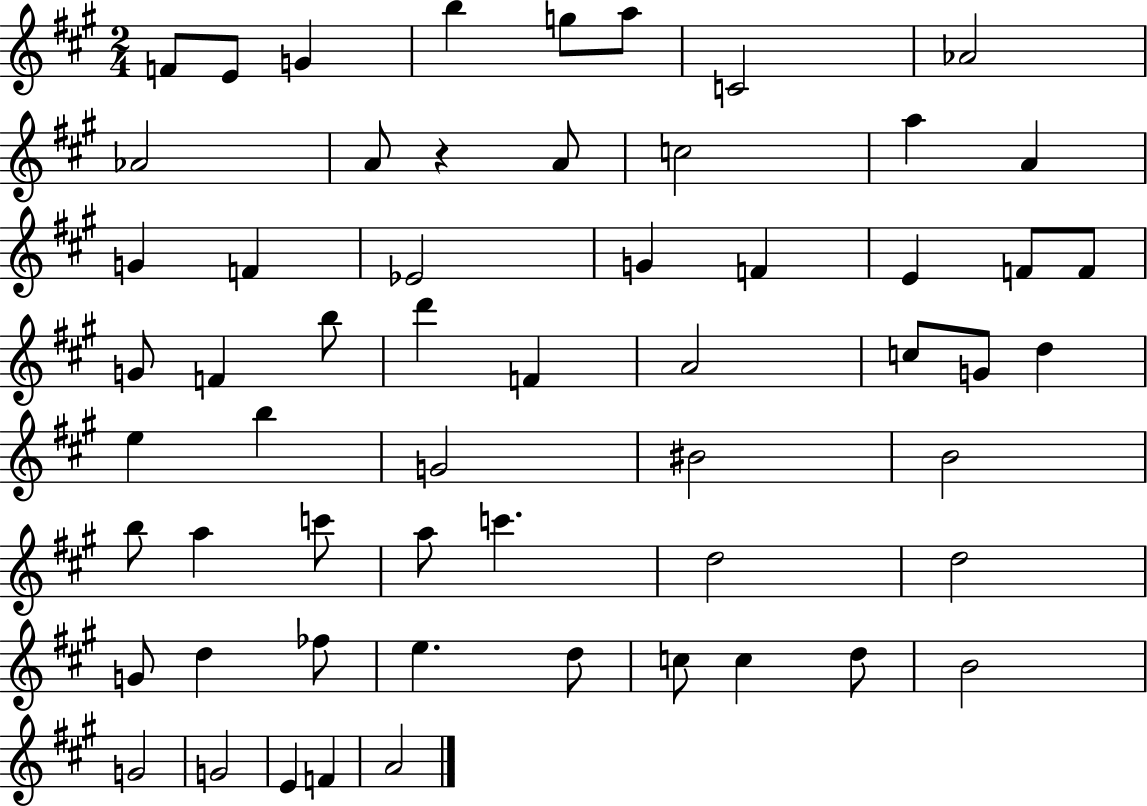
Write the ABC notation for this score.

X:1
T:
M:2/4
L:1/8
K:A
=F E =G2 | b2 =g a | =C4 | _A4 |
_A4 | A z2 A | =c4 | a2 A2 |
=G2 =F2 | _E4 | =G2 =F2 | E2 =F =F |
=G =F2 b | d'2 =F2 | A4 | =c =G d2 |
e2 b2 | =G4 | ^B4 | B4 |
b a2 =c' | a =c'3 | d4 | d4 |
=G d2 _f | e3 d | =c =c2 d | B4 |
=G4 | =G4 | E2 =F2 | A4 |]